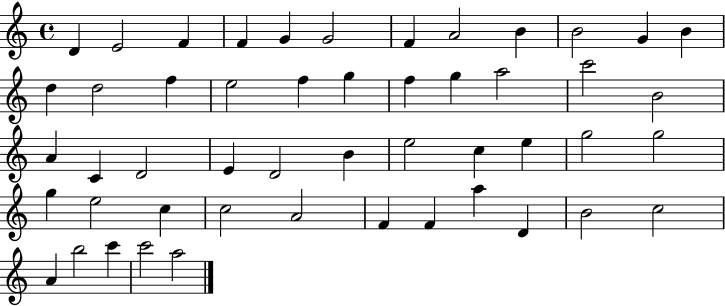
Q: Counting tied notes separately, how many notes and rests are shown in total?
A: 50